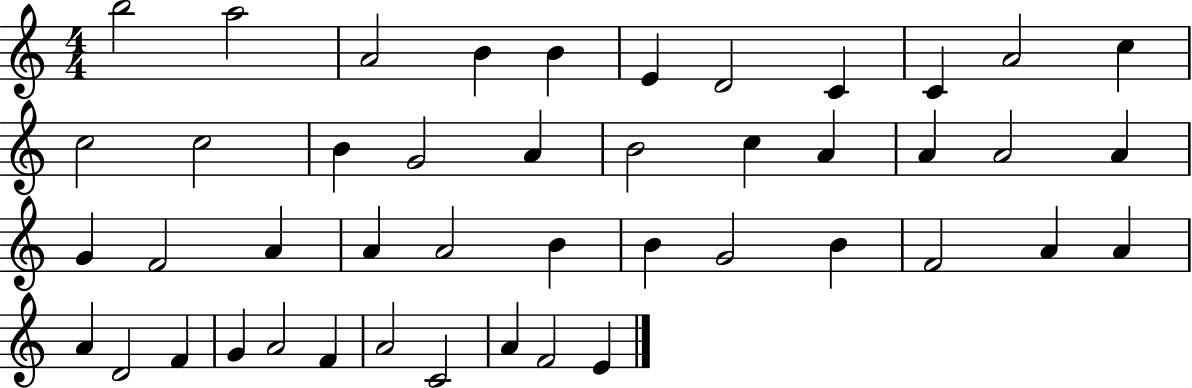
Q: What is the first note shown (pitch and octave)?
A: B5